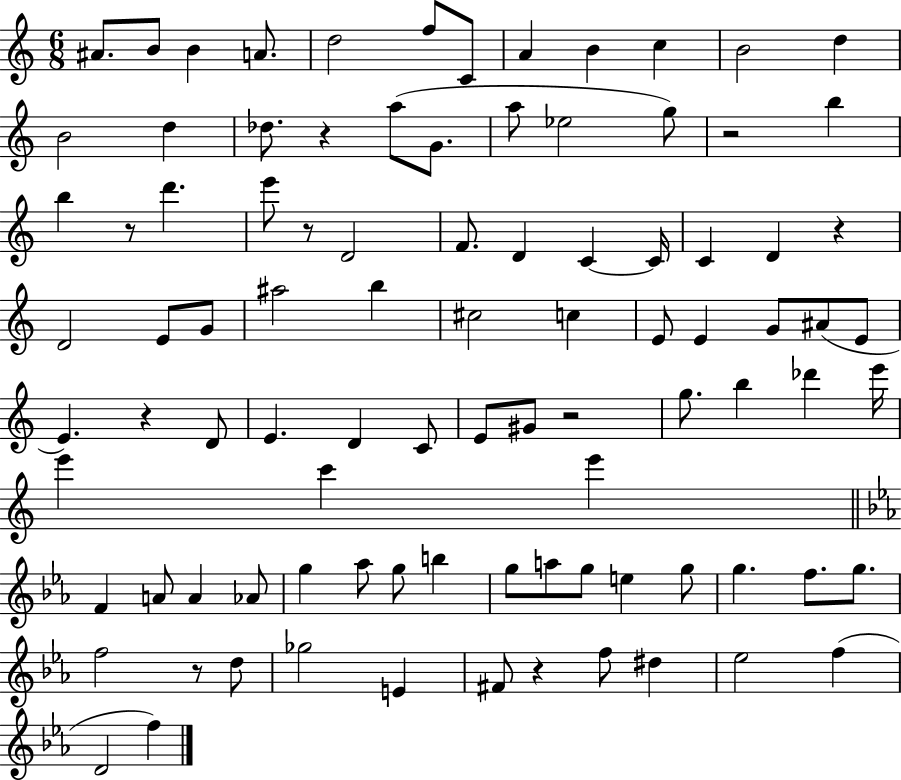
X:1
T:
M:6/8
L:1/8
K:C
^A3/2 B B2 =A3/2 | d4 f C | A2 B2 c2 | B4 d2 |
B4 d2 | _d3/2 z2 (a G3/2 | a _e4 g) | z4 b2 |
b2 z d'3 | e' z D4 | F3/2 D2 C2- C/2 | C2 D2 z2 |
D4 E G | ^a4 b2 | ^c4 =c2 | E E2 G (^A E |
E3) z2 D | E3 D2 C | E ^G z4 | g3/2 b2 _d'2 e'/2 |
e'2 c'2 e'2 ||
K:Cm
F2 =A =A2 _A | g2 a g =b2 | g =a g =e2 g | g3 f3/2 g3/2 |
f4 z d | _g4 =E2 | ^F z2 =f ^d2 | e4 (f2 |
D4 f2) |]